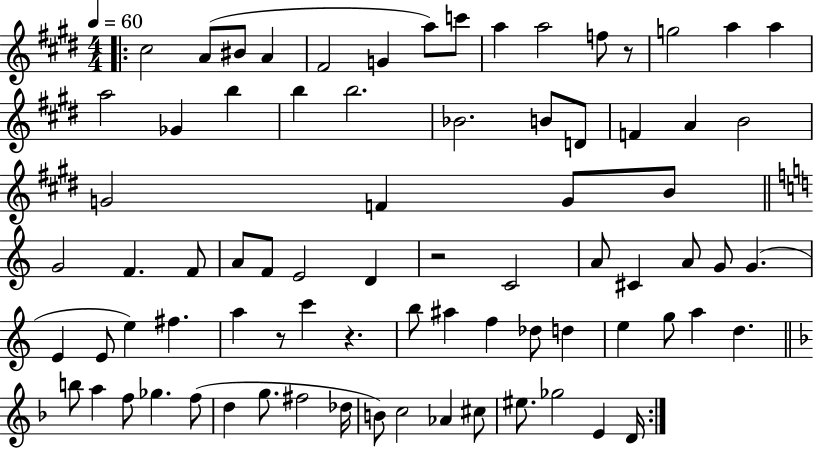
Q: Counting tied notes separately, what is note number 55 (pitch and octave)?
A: G5